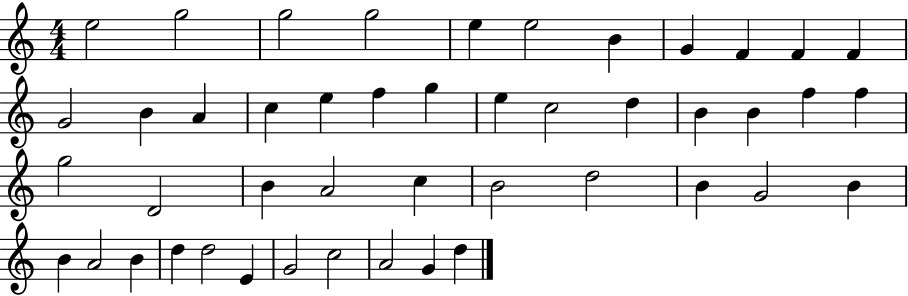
E5/h G5/h G5/h G5/h E5/q E5/h B4/q G4/q F4/q F4/q F4/q G4/h B4/q A4/q C5/q E5/q F5/q G5/q E5/q C5/h D5/q B4/q B4/q F5/q F5/q G5/h D4/h B4/q A4/h C5/q B4/h D5/h B4/q G4/h B4/q B4/q A4/h B4/q D5/q D5/h E4/q G4/h C5/h A4/h G4/q D5/q